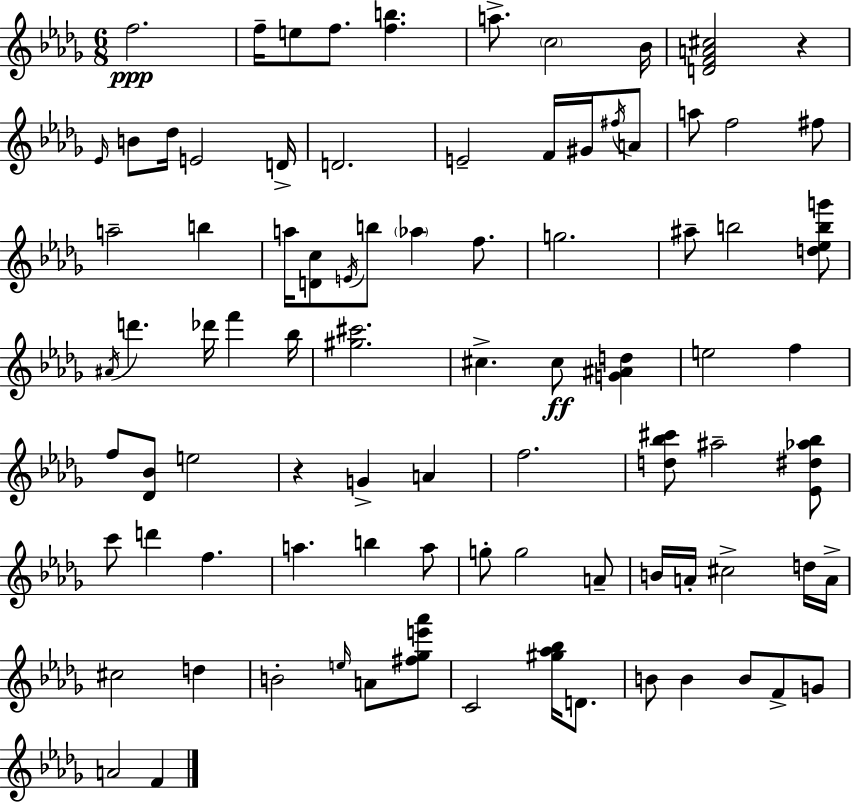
F5/h. F5/s E5/e F5/e. [F5,B5]/q. A5/e. C5/h Bb4/s [D4,F4,A4,C#5]/h R/q {Eb4/s} B4/e Db5/s E4/h D4/s D4/h. E4/h F4/s G#4/s {F#5/s} A4/e A5/e F5/h F#5/e A5/h B5/q A5/s [D4,C5]/e {E4/s} B5/e Ab5/q F5/e. G5/h. A#5/e B5/h [D5,Eb5,B5,G6]/e {A#4/s} D6/q. Db6/s F6/q Bb5/s [G#5,C#6]/h. C#5/q. C#5/e [G4,A#4,D5]/q E5/h F5/q F5/e [Db4,Bb4]/e E5/h R/q G4/q A4/q F5/h. [D5,Bb5,C#6]/e A#5/h [Eb4,D#5,Ab5,Bb5]/e C6/e D6/q F5/q. A5/q. B5/q A5/e G5/e G5/h A4/e B4/s A4/s C#5/h D5/s A4/s C#5/h D5/q B4/h {E5/s} A4/e [F#5,Gb5,E6,Ab6]/e C4/h [G#5,Ab5,Bb5]/s D4/e. B4/e B4/q B4/e F4/e G4/e A4/h F4/q